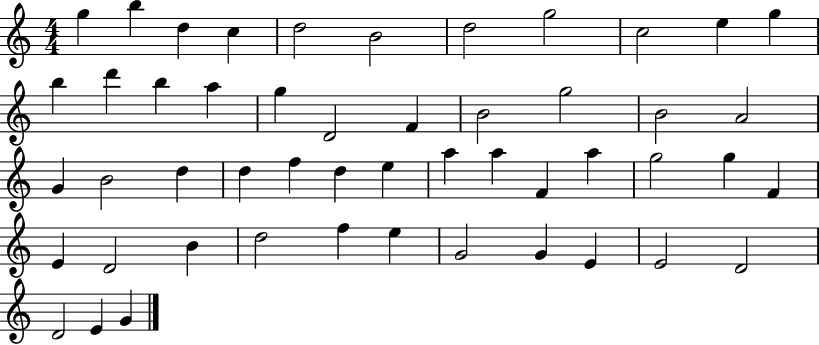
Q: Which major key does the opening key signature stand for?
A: C major